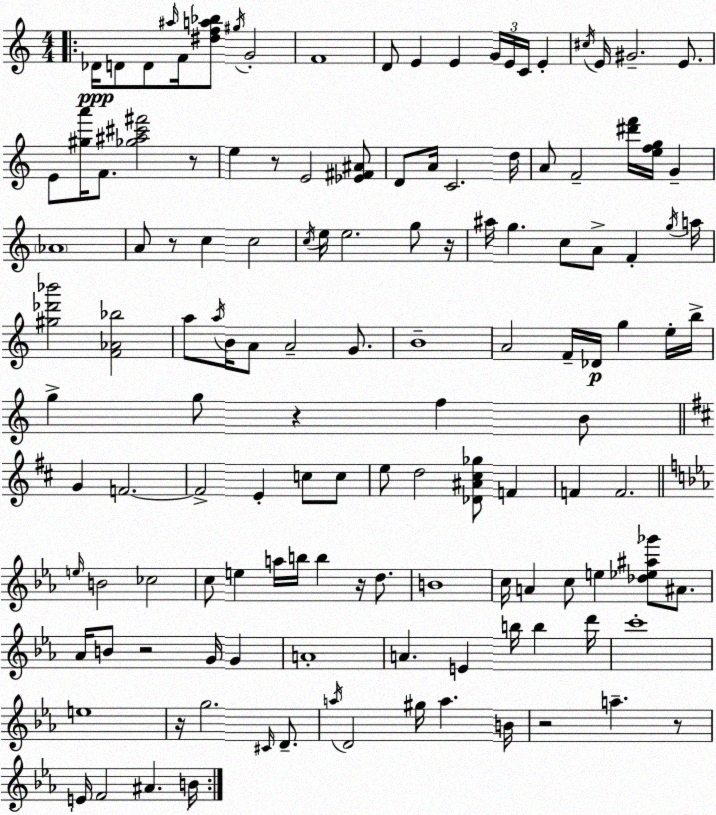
X:1
T:
M:4/4
L:1/8
K:Am
|: !ppp!_D/2 =D =D {^a/2} F/2 [^df=a_b] {/^g/2} .=G4 | F8 | D E2 E2 (3G/2 E/2 C/2 .E2 | {/^c/2} E/2 !tenuto!^G6 E3/2 |
E [^ga']/2 F3/2 [_g^a^c'^f']4 z | e2 z E4 [_E^F^A] | D A/2 C6 d/2 | A !tenuto!F4 [^d'f']/2 [efg]/2 !tenuto!G2 |
_A8 | A z c2 c4 | {/c/2} e/2 e6 g z/2 | ^a/2 g3 c !accent!=A .F2 {/g/2} =a/2 |
[^g_d'_b']4 [F_A_b]4 | a {/a/2} B/2 A !tenuto!A4 G3/2 | !tenuto!B8 | A4 !tenuto!F/2 !p!_D/2 g2 .e/2 !accent!b/2 |
!accent!g2 g z2 f2 B ||
K:Bm
G2 =F6- | !accent!=F4 .E2 =c =c | e d4 [_D^Ac_g] =F2 | =F2 =F6 ||
K:Eb
{=e/2} =B4 _c4 | c =e2 =a/2 =b/2 =b2 z/2 d3/2 | =B8 | c/2 =A2 c =e2 [_d_e^a_g'] ^A3/2 |
A/2 =B z4 G/2 G2 | .=A8 | =A3 =E2 =b/2 =b2 d'/2 | .c'8 |
=e8 | z/2 g6 {^C/2} !tenuto!D3/2 | {/=a/2} D4 ^g/2 =a3 =B/2 | z4 !tenuto!=a3 z |
=E/2 F4 ^A3 =B/2 :|